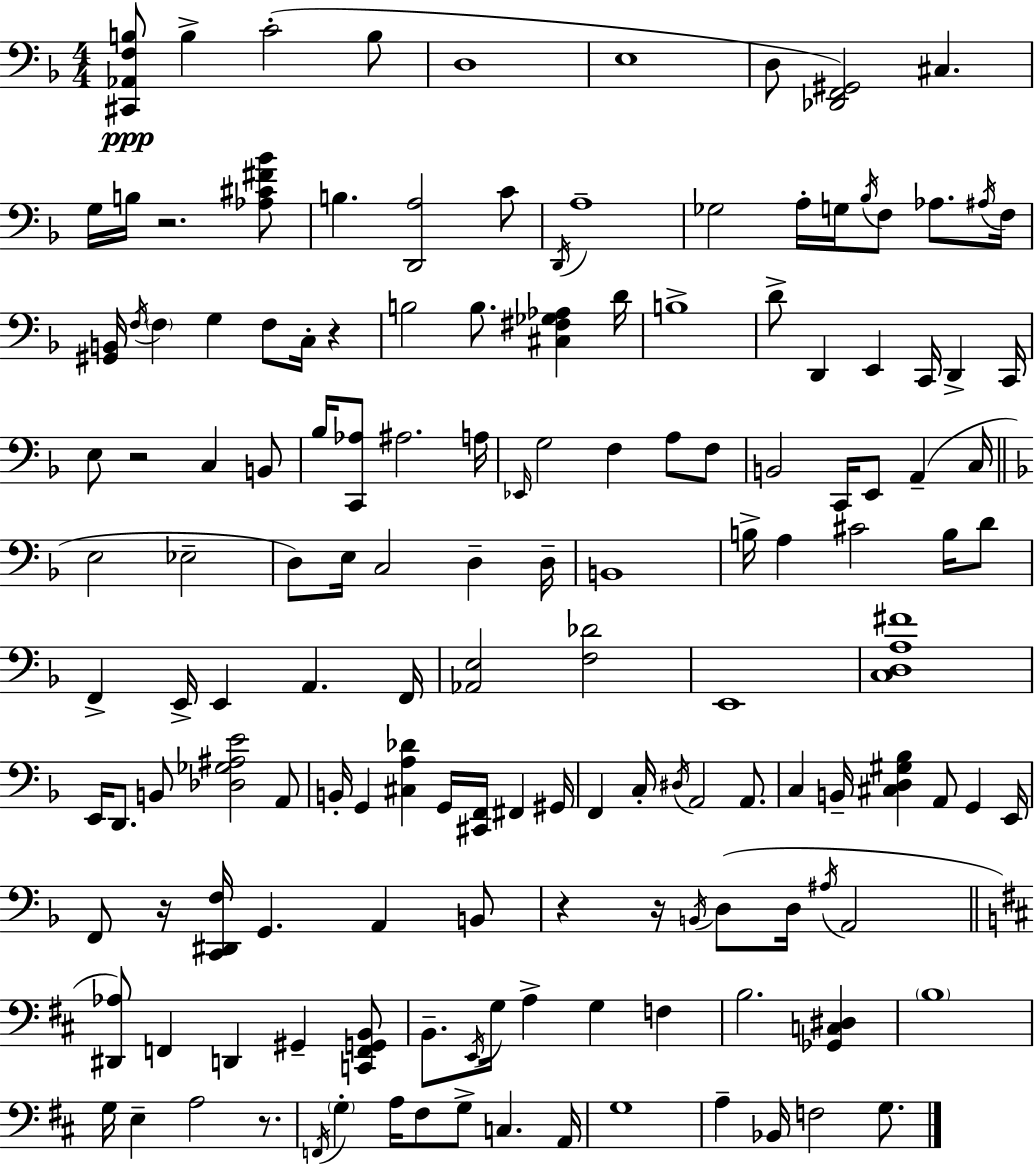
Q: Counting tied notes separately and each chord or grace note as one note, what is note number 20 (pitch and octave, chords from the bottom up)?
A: G3